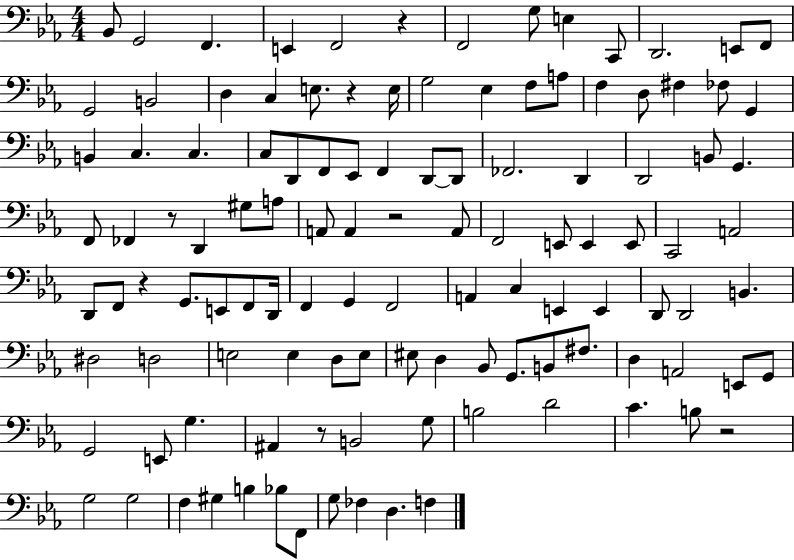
{
  \clef bass
  \numericTimeSignature
  \time 4/4
  \key ees \major
  bes,8 g,2 f,4. | e,4 f,2 r4 | f,2 g8 e4 c,8 | d,2. e,8 f,8 | \break g,2 b,2 | d4 c4 e8. r4 e16 | g2 ees4 f8 a8 | f4 d8 fis4 fes8 g,4 | \break b,4 c4. c4. | c8 d,8 f,8 ees,8 f,4 d,8~ d,8 | fes,2. d,4 | d,2 b,8 g,4. | \break f,8 fes,4 r8 d,4 gis8 a8 | a,8 a,4 r2 a,8 | f,2 e,8 e,4 e,8 | c,2 a,2 | \break d,8 f,8 r4 g,8. e,8 f,8 d,16 | f,4 g,4 f,2 | a,4 c4 e,4 e,4 | d,8 d,2 b,4. | \break dis2 d2 | e2 e4 d8 e8 | eis8 d4 bes,8 g,8. b,8 fis8. | d4 a,2 e,8 g,8 | \break g,2 e,8 g4. | ais,4 r8 b,2 g8 | b2 d'2 | c'4. b8 r2 | \break g2 g2 | f4 gis4 b4 bes8 f,8 | g8 fes4 d4. f4 | \bar "|."
}